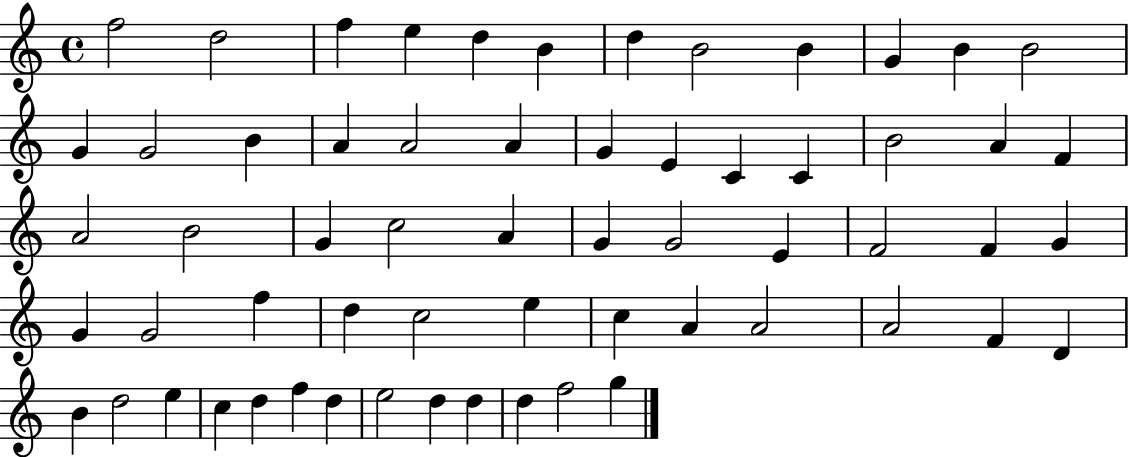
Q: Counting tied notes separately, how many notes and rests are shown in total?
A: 61